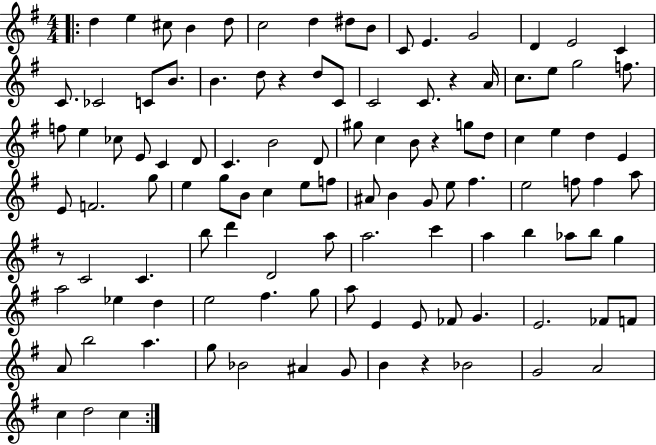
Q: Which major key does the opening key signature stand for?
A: G major